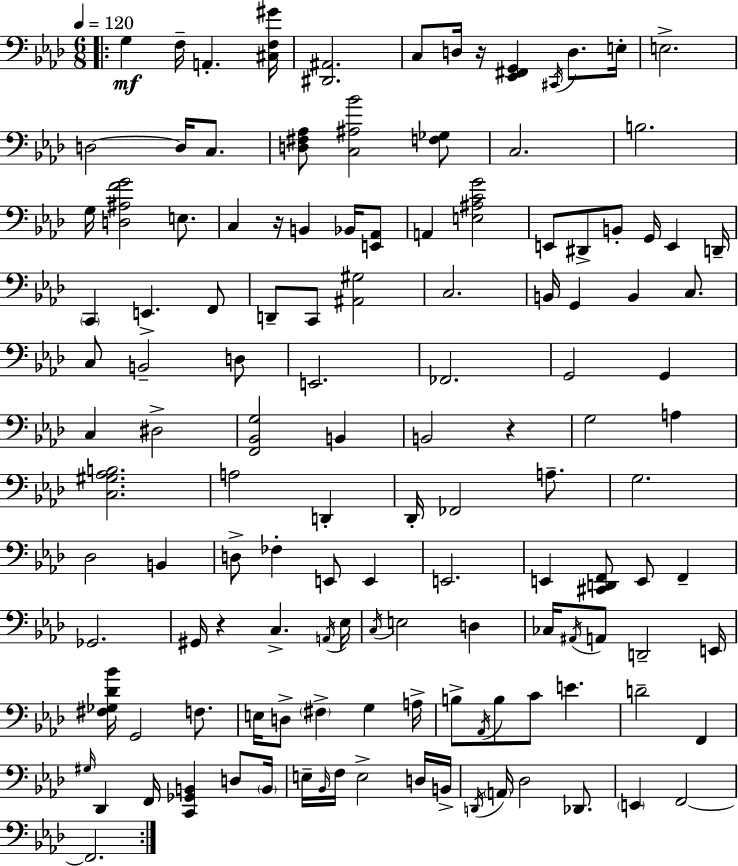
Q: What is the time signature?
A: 6/8